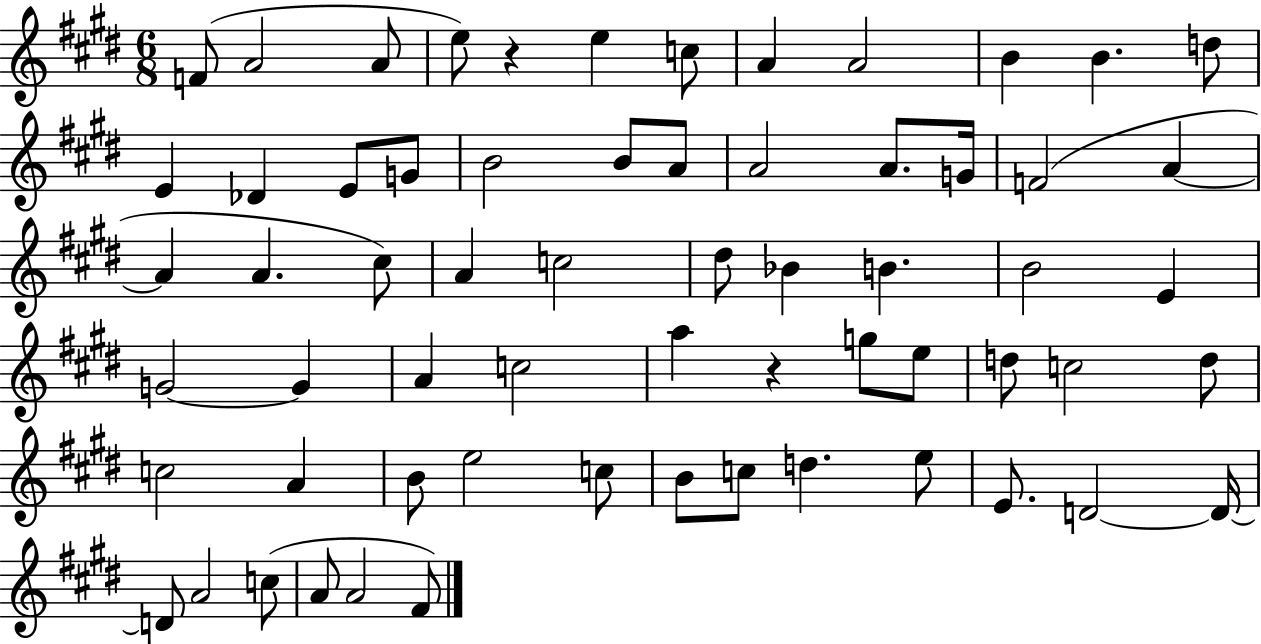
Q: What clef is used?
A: treble